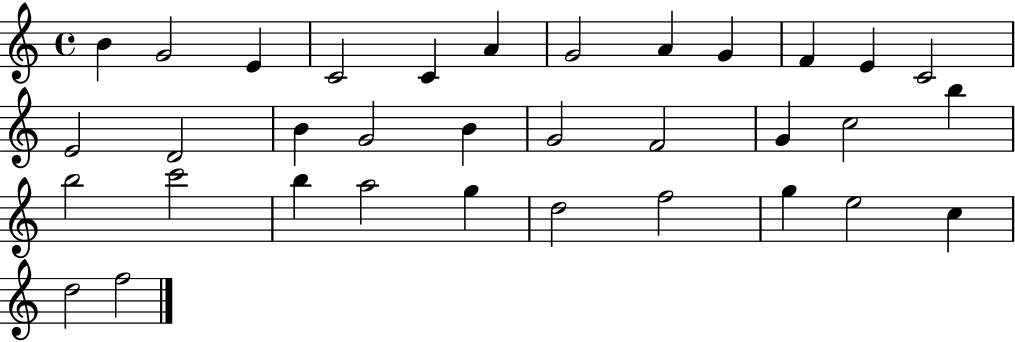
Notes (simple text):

B4/q G4/h E4/q C4/h C4/q A4/q G4/h A4/q G4/q F4/q E4/q C4/h E4/h D4/h B4/q G4/h B4/q G4/h F4/h G4/q C5/h B5/q B5/h C6/h B5/q A5/h G5/q D5/h F5/h G5/q E5/h C5/q D5/h F5/h